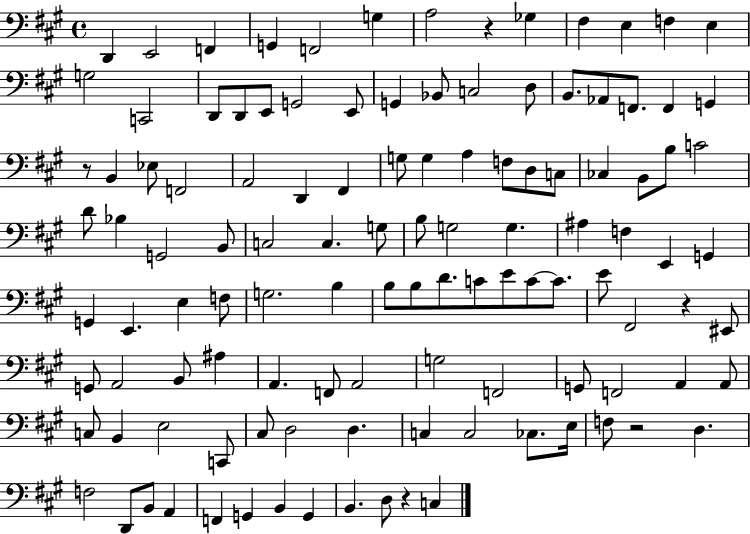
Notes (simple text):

D2/q E2/h F2/q G2/q F2/h G3/q A3/h R/q Gb3/q F#3/q E3/q F3/q E3/q G3/h C2/h D2/e D2/e E2/e G2/h E2/e G2/q Bb2/e C3/h D3/e B2/e. Ab2/e F2/e. F2/q G2/q R/e B2/q Eb3/e F2/h A2/h D2/q F#2/q G3/e G3/q A3/q F3/e D3/e C3/e Cb3/q B2/e B3/e C4/h D4/e Bb3/q G2/h B2/e C3/h C3/q. G3/e B3/e G3/h G3/q. A#3/q F3/q E2/q G2/q G2/q E2/q. E3/q F3/e G3/h. B3/q B3/e B3/e D4/e. C4/e E4/e C4/e C4/e. E4/e F#2/h R/q E#2/e G2/e A2/h B2/e A#3/q A2/q. F2/e A2/h G3/h F2/h G2/e F2/h A2/q A2/e C3/e B2/q E3/h C2/e C#3/e D3/h D3/q. C3/q C3/h Cb3/e. E3/s F3/e R/h D3/q. F3/h D2/e B2/e A2/q F2/q G2/q B2/q G2/q B2/q. D3/e R/q C3/q